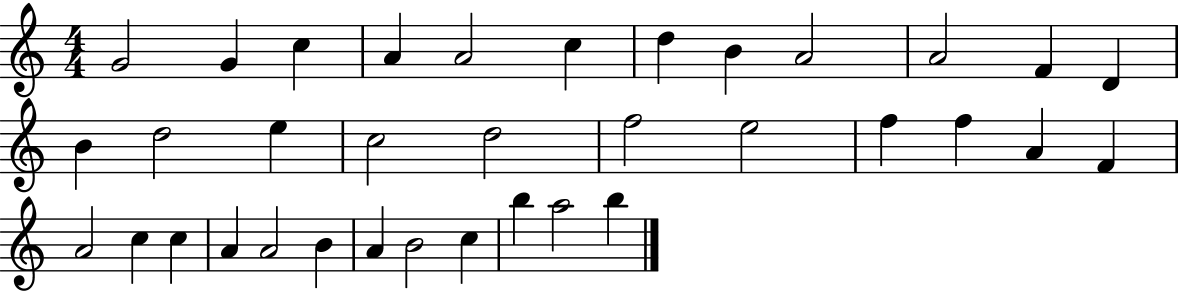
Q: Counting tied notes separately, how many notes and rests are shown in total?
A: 35